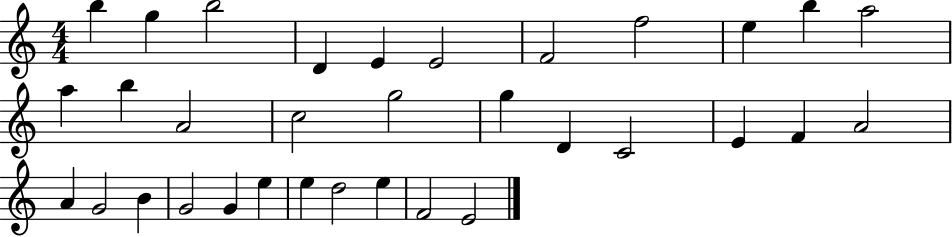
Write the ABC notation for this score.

X:1
T:
M:4/4
L:1/8
K:C
b2 g2 b4 | D2 E2 E4 | F4 f4 | e2 b2 a4 |
a2 b2 A4 | c4 g4 | g2 D2 C4 | E2 F2 A4 |
A2 G4 B2 | G4 G2 e2 | e2 d4 e2 | F4 E4 |]